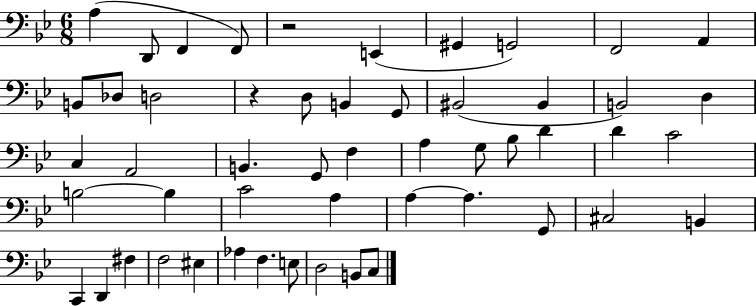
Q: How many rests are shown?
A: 2